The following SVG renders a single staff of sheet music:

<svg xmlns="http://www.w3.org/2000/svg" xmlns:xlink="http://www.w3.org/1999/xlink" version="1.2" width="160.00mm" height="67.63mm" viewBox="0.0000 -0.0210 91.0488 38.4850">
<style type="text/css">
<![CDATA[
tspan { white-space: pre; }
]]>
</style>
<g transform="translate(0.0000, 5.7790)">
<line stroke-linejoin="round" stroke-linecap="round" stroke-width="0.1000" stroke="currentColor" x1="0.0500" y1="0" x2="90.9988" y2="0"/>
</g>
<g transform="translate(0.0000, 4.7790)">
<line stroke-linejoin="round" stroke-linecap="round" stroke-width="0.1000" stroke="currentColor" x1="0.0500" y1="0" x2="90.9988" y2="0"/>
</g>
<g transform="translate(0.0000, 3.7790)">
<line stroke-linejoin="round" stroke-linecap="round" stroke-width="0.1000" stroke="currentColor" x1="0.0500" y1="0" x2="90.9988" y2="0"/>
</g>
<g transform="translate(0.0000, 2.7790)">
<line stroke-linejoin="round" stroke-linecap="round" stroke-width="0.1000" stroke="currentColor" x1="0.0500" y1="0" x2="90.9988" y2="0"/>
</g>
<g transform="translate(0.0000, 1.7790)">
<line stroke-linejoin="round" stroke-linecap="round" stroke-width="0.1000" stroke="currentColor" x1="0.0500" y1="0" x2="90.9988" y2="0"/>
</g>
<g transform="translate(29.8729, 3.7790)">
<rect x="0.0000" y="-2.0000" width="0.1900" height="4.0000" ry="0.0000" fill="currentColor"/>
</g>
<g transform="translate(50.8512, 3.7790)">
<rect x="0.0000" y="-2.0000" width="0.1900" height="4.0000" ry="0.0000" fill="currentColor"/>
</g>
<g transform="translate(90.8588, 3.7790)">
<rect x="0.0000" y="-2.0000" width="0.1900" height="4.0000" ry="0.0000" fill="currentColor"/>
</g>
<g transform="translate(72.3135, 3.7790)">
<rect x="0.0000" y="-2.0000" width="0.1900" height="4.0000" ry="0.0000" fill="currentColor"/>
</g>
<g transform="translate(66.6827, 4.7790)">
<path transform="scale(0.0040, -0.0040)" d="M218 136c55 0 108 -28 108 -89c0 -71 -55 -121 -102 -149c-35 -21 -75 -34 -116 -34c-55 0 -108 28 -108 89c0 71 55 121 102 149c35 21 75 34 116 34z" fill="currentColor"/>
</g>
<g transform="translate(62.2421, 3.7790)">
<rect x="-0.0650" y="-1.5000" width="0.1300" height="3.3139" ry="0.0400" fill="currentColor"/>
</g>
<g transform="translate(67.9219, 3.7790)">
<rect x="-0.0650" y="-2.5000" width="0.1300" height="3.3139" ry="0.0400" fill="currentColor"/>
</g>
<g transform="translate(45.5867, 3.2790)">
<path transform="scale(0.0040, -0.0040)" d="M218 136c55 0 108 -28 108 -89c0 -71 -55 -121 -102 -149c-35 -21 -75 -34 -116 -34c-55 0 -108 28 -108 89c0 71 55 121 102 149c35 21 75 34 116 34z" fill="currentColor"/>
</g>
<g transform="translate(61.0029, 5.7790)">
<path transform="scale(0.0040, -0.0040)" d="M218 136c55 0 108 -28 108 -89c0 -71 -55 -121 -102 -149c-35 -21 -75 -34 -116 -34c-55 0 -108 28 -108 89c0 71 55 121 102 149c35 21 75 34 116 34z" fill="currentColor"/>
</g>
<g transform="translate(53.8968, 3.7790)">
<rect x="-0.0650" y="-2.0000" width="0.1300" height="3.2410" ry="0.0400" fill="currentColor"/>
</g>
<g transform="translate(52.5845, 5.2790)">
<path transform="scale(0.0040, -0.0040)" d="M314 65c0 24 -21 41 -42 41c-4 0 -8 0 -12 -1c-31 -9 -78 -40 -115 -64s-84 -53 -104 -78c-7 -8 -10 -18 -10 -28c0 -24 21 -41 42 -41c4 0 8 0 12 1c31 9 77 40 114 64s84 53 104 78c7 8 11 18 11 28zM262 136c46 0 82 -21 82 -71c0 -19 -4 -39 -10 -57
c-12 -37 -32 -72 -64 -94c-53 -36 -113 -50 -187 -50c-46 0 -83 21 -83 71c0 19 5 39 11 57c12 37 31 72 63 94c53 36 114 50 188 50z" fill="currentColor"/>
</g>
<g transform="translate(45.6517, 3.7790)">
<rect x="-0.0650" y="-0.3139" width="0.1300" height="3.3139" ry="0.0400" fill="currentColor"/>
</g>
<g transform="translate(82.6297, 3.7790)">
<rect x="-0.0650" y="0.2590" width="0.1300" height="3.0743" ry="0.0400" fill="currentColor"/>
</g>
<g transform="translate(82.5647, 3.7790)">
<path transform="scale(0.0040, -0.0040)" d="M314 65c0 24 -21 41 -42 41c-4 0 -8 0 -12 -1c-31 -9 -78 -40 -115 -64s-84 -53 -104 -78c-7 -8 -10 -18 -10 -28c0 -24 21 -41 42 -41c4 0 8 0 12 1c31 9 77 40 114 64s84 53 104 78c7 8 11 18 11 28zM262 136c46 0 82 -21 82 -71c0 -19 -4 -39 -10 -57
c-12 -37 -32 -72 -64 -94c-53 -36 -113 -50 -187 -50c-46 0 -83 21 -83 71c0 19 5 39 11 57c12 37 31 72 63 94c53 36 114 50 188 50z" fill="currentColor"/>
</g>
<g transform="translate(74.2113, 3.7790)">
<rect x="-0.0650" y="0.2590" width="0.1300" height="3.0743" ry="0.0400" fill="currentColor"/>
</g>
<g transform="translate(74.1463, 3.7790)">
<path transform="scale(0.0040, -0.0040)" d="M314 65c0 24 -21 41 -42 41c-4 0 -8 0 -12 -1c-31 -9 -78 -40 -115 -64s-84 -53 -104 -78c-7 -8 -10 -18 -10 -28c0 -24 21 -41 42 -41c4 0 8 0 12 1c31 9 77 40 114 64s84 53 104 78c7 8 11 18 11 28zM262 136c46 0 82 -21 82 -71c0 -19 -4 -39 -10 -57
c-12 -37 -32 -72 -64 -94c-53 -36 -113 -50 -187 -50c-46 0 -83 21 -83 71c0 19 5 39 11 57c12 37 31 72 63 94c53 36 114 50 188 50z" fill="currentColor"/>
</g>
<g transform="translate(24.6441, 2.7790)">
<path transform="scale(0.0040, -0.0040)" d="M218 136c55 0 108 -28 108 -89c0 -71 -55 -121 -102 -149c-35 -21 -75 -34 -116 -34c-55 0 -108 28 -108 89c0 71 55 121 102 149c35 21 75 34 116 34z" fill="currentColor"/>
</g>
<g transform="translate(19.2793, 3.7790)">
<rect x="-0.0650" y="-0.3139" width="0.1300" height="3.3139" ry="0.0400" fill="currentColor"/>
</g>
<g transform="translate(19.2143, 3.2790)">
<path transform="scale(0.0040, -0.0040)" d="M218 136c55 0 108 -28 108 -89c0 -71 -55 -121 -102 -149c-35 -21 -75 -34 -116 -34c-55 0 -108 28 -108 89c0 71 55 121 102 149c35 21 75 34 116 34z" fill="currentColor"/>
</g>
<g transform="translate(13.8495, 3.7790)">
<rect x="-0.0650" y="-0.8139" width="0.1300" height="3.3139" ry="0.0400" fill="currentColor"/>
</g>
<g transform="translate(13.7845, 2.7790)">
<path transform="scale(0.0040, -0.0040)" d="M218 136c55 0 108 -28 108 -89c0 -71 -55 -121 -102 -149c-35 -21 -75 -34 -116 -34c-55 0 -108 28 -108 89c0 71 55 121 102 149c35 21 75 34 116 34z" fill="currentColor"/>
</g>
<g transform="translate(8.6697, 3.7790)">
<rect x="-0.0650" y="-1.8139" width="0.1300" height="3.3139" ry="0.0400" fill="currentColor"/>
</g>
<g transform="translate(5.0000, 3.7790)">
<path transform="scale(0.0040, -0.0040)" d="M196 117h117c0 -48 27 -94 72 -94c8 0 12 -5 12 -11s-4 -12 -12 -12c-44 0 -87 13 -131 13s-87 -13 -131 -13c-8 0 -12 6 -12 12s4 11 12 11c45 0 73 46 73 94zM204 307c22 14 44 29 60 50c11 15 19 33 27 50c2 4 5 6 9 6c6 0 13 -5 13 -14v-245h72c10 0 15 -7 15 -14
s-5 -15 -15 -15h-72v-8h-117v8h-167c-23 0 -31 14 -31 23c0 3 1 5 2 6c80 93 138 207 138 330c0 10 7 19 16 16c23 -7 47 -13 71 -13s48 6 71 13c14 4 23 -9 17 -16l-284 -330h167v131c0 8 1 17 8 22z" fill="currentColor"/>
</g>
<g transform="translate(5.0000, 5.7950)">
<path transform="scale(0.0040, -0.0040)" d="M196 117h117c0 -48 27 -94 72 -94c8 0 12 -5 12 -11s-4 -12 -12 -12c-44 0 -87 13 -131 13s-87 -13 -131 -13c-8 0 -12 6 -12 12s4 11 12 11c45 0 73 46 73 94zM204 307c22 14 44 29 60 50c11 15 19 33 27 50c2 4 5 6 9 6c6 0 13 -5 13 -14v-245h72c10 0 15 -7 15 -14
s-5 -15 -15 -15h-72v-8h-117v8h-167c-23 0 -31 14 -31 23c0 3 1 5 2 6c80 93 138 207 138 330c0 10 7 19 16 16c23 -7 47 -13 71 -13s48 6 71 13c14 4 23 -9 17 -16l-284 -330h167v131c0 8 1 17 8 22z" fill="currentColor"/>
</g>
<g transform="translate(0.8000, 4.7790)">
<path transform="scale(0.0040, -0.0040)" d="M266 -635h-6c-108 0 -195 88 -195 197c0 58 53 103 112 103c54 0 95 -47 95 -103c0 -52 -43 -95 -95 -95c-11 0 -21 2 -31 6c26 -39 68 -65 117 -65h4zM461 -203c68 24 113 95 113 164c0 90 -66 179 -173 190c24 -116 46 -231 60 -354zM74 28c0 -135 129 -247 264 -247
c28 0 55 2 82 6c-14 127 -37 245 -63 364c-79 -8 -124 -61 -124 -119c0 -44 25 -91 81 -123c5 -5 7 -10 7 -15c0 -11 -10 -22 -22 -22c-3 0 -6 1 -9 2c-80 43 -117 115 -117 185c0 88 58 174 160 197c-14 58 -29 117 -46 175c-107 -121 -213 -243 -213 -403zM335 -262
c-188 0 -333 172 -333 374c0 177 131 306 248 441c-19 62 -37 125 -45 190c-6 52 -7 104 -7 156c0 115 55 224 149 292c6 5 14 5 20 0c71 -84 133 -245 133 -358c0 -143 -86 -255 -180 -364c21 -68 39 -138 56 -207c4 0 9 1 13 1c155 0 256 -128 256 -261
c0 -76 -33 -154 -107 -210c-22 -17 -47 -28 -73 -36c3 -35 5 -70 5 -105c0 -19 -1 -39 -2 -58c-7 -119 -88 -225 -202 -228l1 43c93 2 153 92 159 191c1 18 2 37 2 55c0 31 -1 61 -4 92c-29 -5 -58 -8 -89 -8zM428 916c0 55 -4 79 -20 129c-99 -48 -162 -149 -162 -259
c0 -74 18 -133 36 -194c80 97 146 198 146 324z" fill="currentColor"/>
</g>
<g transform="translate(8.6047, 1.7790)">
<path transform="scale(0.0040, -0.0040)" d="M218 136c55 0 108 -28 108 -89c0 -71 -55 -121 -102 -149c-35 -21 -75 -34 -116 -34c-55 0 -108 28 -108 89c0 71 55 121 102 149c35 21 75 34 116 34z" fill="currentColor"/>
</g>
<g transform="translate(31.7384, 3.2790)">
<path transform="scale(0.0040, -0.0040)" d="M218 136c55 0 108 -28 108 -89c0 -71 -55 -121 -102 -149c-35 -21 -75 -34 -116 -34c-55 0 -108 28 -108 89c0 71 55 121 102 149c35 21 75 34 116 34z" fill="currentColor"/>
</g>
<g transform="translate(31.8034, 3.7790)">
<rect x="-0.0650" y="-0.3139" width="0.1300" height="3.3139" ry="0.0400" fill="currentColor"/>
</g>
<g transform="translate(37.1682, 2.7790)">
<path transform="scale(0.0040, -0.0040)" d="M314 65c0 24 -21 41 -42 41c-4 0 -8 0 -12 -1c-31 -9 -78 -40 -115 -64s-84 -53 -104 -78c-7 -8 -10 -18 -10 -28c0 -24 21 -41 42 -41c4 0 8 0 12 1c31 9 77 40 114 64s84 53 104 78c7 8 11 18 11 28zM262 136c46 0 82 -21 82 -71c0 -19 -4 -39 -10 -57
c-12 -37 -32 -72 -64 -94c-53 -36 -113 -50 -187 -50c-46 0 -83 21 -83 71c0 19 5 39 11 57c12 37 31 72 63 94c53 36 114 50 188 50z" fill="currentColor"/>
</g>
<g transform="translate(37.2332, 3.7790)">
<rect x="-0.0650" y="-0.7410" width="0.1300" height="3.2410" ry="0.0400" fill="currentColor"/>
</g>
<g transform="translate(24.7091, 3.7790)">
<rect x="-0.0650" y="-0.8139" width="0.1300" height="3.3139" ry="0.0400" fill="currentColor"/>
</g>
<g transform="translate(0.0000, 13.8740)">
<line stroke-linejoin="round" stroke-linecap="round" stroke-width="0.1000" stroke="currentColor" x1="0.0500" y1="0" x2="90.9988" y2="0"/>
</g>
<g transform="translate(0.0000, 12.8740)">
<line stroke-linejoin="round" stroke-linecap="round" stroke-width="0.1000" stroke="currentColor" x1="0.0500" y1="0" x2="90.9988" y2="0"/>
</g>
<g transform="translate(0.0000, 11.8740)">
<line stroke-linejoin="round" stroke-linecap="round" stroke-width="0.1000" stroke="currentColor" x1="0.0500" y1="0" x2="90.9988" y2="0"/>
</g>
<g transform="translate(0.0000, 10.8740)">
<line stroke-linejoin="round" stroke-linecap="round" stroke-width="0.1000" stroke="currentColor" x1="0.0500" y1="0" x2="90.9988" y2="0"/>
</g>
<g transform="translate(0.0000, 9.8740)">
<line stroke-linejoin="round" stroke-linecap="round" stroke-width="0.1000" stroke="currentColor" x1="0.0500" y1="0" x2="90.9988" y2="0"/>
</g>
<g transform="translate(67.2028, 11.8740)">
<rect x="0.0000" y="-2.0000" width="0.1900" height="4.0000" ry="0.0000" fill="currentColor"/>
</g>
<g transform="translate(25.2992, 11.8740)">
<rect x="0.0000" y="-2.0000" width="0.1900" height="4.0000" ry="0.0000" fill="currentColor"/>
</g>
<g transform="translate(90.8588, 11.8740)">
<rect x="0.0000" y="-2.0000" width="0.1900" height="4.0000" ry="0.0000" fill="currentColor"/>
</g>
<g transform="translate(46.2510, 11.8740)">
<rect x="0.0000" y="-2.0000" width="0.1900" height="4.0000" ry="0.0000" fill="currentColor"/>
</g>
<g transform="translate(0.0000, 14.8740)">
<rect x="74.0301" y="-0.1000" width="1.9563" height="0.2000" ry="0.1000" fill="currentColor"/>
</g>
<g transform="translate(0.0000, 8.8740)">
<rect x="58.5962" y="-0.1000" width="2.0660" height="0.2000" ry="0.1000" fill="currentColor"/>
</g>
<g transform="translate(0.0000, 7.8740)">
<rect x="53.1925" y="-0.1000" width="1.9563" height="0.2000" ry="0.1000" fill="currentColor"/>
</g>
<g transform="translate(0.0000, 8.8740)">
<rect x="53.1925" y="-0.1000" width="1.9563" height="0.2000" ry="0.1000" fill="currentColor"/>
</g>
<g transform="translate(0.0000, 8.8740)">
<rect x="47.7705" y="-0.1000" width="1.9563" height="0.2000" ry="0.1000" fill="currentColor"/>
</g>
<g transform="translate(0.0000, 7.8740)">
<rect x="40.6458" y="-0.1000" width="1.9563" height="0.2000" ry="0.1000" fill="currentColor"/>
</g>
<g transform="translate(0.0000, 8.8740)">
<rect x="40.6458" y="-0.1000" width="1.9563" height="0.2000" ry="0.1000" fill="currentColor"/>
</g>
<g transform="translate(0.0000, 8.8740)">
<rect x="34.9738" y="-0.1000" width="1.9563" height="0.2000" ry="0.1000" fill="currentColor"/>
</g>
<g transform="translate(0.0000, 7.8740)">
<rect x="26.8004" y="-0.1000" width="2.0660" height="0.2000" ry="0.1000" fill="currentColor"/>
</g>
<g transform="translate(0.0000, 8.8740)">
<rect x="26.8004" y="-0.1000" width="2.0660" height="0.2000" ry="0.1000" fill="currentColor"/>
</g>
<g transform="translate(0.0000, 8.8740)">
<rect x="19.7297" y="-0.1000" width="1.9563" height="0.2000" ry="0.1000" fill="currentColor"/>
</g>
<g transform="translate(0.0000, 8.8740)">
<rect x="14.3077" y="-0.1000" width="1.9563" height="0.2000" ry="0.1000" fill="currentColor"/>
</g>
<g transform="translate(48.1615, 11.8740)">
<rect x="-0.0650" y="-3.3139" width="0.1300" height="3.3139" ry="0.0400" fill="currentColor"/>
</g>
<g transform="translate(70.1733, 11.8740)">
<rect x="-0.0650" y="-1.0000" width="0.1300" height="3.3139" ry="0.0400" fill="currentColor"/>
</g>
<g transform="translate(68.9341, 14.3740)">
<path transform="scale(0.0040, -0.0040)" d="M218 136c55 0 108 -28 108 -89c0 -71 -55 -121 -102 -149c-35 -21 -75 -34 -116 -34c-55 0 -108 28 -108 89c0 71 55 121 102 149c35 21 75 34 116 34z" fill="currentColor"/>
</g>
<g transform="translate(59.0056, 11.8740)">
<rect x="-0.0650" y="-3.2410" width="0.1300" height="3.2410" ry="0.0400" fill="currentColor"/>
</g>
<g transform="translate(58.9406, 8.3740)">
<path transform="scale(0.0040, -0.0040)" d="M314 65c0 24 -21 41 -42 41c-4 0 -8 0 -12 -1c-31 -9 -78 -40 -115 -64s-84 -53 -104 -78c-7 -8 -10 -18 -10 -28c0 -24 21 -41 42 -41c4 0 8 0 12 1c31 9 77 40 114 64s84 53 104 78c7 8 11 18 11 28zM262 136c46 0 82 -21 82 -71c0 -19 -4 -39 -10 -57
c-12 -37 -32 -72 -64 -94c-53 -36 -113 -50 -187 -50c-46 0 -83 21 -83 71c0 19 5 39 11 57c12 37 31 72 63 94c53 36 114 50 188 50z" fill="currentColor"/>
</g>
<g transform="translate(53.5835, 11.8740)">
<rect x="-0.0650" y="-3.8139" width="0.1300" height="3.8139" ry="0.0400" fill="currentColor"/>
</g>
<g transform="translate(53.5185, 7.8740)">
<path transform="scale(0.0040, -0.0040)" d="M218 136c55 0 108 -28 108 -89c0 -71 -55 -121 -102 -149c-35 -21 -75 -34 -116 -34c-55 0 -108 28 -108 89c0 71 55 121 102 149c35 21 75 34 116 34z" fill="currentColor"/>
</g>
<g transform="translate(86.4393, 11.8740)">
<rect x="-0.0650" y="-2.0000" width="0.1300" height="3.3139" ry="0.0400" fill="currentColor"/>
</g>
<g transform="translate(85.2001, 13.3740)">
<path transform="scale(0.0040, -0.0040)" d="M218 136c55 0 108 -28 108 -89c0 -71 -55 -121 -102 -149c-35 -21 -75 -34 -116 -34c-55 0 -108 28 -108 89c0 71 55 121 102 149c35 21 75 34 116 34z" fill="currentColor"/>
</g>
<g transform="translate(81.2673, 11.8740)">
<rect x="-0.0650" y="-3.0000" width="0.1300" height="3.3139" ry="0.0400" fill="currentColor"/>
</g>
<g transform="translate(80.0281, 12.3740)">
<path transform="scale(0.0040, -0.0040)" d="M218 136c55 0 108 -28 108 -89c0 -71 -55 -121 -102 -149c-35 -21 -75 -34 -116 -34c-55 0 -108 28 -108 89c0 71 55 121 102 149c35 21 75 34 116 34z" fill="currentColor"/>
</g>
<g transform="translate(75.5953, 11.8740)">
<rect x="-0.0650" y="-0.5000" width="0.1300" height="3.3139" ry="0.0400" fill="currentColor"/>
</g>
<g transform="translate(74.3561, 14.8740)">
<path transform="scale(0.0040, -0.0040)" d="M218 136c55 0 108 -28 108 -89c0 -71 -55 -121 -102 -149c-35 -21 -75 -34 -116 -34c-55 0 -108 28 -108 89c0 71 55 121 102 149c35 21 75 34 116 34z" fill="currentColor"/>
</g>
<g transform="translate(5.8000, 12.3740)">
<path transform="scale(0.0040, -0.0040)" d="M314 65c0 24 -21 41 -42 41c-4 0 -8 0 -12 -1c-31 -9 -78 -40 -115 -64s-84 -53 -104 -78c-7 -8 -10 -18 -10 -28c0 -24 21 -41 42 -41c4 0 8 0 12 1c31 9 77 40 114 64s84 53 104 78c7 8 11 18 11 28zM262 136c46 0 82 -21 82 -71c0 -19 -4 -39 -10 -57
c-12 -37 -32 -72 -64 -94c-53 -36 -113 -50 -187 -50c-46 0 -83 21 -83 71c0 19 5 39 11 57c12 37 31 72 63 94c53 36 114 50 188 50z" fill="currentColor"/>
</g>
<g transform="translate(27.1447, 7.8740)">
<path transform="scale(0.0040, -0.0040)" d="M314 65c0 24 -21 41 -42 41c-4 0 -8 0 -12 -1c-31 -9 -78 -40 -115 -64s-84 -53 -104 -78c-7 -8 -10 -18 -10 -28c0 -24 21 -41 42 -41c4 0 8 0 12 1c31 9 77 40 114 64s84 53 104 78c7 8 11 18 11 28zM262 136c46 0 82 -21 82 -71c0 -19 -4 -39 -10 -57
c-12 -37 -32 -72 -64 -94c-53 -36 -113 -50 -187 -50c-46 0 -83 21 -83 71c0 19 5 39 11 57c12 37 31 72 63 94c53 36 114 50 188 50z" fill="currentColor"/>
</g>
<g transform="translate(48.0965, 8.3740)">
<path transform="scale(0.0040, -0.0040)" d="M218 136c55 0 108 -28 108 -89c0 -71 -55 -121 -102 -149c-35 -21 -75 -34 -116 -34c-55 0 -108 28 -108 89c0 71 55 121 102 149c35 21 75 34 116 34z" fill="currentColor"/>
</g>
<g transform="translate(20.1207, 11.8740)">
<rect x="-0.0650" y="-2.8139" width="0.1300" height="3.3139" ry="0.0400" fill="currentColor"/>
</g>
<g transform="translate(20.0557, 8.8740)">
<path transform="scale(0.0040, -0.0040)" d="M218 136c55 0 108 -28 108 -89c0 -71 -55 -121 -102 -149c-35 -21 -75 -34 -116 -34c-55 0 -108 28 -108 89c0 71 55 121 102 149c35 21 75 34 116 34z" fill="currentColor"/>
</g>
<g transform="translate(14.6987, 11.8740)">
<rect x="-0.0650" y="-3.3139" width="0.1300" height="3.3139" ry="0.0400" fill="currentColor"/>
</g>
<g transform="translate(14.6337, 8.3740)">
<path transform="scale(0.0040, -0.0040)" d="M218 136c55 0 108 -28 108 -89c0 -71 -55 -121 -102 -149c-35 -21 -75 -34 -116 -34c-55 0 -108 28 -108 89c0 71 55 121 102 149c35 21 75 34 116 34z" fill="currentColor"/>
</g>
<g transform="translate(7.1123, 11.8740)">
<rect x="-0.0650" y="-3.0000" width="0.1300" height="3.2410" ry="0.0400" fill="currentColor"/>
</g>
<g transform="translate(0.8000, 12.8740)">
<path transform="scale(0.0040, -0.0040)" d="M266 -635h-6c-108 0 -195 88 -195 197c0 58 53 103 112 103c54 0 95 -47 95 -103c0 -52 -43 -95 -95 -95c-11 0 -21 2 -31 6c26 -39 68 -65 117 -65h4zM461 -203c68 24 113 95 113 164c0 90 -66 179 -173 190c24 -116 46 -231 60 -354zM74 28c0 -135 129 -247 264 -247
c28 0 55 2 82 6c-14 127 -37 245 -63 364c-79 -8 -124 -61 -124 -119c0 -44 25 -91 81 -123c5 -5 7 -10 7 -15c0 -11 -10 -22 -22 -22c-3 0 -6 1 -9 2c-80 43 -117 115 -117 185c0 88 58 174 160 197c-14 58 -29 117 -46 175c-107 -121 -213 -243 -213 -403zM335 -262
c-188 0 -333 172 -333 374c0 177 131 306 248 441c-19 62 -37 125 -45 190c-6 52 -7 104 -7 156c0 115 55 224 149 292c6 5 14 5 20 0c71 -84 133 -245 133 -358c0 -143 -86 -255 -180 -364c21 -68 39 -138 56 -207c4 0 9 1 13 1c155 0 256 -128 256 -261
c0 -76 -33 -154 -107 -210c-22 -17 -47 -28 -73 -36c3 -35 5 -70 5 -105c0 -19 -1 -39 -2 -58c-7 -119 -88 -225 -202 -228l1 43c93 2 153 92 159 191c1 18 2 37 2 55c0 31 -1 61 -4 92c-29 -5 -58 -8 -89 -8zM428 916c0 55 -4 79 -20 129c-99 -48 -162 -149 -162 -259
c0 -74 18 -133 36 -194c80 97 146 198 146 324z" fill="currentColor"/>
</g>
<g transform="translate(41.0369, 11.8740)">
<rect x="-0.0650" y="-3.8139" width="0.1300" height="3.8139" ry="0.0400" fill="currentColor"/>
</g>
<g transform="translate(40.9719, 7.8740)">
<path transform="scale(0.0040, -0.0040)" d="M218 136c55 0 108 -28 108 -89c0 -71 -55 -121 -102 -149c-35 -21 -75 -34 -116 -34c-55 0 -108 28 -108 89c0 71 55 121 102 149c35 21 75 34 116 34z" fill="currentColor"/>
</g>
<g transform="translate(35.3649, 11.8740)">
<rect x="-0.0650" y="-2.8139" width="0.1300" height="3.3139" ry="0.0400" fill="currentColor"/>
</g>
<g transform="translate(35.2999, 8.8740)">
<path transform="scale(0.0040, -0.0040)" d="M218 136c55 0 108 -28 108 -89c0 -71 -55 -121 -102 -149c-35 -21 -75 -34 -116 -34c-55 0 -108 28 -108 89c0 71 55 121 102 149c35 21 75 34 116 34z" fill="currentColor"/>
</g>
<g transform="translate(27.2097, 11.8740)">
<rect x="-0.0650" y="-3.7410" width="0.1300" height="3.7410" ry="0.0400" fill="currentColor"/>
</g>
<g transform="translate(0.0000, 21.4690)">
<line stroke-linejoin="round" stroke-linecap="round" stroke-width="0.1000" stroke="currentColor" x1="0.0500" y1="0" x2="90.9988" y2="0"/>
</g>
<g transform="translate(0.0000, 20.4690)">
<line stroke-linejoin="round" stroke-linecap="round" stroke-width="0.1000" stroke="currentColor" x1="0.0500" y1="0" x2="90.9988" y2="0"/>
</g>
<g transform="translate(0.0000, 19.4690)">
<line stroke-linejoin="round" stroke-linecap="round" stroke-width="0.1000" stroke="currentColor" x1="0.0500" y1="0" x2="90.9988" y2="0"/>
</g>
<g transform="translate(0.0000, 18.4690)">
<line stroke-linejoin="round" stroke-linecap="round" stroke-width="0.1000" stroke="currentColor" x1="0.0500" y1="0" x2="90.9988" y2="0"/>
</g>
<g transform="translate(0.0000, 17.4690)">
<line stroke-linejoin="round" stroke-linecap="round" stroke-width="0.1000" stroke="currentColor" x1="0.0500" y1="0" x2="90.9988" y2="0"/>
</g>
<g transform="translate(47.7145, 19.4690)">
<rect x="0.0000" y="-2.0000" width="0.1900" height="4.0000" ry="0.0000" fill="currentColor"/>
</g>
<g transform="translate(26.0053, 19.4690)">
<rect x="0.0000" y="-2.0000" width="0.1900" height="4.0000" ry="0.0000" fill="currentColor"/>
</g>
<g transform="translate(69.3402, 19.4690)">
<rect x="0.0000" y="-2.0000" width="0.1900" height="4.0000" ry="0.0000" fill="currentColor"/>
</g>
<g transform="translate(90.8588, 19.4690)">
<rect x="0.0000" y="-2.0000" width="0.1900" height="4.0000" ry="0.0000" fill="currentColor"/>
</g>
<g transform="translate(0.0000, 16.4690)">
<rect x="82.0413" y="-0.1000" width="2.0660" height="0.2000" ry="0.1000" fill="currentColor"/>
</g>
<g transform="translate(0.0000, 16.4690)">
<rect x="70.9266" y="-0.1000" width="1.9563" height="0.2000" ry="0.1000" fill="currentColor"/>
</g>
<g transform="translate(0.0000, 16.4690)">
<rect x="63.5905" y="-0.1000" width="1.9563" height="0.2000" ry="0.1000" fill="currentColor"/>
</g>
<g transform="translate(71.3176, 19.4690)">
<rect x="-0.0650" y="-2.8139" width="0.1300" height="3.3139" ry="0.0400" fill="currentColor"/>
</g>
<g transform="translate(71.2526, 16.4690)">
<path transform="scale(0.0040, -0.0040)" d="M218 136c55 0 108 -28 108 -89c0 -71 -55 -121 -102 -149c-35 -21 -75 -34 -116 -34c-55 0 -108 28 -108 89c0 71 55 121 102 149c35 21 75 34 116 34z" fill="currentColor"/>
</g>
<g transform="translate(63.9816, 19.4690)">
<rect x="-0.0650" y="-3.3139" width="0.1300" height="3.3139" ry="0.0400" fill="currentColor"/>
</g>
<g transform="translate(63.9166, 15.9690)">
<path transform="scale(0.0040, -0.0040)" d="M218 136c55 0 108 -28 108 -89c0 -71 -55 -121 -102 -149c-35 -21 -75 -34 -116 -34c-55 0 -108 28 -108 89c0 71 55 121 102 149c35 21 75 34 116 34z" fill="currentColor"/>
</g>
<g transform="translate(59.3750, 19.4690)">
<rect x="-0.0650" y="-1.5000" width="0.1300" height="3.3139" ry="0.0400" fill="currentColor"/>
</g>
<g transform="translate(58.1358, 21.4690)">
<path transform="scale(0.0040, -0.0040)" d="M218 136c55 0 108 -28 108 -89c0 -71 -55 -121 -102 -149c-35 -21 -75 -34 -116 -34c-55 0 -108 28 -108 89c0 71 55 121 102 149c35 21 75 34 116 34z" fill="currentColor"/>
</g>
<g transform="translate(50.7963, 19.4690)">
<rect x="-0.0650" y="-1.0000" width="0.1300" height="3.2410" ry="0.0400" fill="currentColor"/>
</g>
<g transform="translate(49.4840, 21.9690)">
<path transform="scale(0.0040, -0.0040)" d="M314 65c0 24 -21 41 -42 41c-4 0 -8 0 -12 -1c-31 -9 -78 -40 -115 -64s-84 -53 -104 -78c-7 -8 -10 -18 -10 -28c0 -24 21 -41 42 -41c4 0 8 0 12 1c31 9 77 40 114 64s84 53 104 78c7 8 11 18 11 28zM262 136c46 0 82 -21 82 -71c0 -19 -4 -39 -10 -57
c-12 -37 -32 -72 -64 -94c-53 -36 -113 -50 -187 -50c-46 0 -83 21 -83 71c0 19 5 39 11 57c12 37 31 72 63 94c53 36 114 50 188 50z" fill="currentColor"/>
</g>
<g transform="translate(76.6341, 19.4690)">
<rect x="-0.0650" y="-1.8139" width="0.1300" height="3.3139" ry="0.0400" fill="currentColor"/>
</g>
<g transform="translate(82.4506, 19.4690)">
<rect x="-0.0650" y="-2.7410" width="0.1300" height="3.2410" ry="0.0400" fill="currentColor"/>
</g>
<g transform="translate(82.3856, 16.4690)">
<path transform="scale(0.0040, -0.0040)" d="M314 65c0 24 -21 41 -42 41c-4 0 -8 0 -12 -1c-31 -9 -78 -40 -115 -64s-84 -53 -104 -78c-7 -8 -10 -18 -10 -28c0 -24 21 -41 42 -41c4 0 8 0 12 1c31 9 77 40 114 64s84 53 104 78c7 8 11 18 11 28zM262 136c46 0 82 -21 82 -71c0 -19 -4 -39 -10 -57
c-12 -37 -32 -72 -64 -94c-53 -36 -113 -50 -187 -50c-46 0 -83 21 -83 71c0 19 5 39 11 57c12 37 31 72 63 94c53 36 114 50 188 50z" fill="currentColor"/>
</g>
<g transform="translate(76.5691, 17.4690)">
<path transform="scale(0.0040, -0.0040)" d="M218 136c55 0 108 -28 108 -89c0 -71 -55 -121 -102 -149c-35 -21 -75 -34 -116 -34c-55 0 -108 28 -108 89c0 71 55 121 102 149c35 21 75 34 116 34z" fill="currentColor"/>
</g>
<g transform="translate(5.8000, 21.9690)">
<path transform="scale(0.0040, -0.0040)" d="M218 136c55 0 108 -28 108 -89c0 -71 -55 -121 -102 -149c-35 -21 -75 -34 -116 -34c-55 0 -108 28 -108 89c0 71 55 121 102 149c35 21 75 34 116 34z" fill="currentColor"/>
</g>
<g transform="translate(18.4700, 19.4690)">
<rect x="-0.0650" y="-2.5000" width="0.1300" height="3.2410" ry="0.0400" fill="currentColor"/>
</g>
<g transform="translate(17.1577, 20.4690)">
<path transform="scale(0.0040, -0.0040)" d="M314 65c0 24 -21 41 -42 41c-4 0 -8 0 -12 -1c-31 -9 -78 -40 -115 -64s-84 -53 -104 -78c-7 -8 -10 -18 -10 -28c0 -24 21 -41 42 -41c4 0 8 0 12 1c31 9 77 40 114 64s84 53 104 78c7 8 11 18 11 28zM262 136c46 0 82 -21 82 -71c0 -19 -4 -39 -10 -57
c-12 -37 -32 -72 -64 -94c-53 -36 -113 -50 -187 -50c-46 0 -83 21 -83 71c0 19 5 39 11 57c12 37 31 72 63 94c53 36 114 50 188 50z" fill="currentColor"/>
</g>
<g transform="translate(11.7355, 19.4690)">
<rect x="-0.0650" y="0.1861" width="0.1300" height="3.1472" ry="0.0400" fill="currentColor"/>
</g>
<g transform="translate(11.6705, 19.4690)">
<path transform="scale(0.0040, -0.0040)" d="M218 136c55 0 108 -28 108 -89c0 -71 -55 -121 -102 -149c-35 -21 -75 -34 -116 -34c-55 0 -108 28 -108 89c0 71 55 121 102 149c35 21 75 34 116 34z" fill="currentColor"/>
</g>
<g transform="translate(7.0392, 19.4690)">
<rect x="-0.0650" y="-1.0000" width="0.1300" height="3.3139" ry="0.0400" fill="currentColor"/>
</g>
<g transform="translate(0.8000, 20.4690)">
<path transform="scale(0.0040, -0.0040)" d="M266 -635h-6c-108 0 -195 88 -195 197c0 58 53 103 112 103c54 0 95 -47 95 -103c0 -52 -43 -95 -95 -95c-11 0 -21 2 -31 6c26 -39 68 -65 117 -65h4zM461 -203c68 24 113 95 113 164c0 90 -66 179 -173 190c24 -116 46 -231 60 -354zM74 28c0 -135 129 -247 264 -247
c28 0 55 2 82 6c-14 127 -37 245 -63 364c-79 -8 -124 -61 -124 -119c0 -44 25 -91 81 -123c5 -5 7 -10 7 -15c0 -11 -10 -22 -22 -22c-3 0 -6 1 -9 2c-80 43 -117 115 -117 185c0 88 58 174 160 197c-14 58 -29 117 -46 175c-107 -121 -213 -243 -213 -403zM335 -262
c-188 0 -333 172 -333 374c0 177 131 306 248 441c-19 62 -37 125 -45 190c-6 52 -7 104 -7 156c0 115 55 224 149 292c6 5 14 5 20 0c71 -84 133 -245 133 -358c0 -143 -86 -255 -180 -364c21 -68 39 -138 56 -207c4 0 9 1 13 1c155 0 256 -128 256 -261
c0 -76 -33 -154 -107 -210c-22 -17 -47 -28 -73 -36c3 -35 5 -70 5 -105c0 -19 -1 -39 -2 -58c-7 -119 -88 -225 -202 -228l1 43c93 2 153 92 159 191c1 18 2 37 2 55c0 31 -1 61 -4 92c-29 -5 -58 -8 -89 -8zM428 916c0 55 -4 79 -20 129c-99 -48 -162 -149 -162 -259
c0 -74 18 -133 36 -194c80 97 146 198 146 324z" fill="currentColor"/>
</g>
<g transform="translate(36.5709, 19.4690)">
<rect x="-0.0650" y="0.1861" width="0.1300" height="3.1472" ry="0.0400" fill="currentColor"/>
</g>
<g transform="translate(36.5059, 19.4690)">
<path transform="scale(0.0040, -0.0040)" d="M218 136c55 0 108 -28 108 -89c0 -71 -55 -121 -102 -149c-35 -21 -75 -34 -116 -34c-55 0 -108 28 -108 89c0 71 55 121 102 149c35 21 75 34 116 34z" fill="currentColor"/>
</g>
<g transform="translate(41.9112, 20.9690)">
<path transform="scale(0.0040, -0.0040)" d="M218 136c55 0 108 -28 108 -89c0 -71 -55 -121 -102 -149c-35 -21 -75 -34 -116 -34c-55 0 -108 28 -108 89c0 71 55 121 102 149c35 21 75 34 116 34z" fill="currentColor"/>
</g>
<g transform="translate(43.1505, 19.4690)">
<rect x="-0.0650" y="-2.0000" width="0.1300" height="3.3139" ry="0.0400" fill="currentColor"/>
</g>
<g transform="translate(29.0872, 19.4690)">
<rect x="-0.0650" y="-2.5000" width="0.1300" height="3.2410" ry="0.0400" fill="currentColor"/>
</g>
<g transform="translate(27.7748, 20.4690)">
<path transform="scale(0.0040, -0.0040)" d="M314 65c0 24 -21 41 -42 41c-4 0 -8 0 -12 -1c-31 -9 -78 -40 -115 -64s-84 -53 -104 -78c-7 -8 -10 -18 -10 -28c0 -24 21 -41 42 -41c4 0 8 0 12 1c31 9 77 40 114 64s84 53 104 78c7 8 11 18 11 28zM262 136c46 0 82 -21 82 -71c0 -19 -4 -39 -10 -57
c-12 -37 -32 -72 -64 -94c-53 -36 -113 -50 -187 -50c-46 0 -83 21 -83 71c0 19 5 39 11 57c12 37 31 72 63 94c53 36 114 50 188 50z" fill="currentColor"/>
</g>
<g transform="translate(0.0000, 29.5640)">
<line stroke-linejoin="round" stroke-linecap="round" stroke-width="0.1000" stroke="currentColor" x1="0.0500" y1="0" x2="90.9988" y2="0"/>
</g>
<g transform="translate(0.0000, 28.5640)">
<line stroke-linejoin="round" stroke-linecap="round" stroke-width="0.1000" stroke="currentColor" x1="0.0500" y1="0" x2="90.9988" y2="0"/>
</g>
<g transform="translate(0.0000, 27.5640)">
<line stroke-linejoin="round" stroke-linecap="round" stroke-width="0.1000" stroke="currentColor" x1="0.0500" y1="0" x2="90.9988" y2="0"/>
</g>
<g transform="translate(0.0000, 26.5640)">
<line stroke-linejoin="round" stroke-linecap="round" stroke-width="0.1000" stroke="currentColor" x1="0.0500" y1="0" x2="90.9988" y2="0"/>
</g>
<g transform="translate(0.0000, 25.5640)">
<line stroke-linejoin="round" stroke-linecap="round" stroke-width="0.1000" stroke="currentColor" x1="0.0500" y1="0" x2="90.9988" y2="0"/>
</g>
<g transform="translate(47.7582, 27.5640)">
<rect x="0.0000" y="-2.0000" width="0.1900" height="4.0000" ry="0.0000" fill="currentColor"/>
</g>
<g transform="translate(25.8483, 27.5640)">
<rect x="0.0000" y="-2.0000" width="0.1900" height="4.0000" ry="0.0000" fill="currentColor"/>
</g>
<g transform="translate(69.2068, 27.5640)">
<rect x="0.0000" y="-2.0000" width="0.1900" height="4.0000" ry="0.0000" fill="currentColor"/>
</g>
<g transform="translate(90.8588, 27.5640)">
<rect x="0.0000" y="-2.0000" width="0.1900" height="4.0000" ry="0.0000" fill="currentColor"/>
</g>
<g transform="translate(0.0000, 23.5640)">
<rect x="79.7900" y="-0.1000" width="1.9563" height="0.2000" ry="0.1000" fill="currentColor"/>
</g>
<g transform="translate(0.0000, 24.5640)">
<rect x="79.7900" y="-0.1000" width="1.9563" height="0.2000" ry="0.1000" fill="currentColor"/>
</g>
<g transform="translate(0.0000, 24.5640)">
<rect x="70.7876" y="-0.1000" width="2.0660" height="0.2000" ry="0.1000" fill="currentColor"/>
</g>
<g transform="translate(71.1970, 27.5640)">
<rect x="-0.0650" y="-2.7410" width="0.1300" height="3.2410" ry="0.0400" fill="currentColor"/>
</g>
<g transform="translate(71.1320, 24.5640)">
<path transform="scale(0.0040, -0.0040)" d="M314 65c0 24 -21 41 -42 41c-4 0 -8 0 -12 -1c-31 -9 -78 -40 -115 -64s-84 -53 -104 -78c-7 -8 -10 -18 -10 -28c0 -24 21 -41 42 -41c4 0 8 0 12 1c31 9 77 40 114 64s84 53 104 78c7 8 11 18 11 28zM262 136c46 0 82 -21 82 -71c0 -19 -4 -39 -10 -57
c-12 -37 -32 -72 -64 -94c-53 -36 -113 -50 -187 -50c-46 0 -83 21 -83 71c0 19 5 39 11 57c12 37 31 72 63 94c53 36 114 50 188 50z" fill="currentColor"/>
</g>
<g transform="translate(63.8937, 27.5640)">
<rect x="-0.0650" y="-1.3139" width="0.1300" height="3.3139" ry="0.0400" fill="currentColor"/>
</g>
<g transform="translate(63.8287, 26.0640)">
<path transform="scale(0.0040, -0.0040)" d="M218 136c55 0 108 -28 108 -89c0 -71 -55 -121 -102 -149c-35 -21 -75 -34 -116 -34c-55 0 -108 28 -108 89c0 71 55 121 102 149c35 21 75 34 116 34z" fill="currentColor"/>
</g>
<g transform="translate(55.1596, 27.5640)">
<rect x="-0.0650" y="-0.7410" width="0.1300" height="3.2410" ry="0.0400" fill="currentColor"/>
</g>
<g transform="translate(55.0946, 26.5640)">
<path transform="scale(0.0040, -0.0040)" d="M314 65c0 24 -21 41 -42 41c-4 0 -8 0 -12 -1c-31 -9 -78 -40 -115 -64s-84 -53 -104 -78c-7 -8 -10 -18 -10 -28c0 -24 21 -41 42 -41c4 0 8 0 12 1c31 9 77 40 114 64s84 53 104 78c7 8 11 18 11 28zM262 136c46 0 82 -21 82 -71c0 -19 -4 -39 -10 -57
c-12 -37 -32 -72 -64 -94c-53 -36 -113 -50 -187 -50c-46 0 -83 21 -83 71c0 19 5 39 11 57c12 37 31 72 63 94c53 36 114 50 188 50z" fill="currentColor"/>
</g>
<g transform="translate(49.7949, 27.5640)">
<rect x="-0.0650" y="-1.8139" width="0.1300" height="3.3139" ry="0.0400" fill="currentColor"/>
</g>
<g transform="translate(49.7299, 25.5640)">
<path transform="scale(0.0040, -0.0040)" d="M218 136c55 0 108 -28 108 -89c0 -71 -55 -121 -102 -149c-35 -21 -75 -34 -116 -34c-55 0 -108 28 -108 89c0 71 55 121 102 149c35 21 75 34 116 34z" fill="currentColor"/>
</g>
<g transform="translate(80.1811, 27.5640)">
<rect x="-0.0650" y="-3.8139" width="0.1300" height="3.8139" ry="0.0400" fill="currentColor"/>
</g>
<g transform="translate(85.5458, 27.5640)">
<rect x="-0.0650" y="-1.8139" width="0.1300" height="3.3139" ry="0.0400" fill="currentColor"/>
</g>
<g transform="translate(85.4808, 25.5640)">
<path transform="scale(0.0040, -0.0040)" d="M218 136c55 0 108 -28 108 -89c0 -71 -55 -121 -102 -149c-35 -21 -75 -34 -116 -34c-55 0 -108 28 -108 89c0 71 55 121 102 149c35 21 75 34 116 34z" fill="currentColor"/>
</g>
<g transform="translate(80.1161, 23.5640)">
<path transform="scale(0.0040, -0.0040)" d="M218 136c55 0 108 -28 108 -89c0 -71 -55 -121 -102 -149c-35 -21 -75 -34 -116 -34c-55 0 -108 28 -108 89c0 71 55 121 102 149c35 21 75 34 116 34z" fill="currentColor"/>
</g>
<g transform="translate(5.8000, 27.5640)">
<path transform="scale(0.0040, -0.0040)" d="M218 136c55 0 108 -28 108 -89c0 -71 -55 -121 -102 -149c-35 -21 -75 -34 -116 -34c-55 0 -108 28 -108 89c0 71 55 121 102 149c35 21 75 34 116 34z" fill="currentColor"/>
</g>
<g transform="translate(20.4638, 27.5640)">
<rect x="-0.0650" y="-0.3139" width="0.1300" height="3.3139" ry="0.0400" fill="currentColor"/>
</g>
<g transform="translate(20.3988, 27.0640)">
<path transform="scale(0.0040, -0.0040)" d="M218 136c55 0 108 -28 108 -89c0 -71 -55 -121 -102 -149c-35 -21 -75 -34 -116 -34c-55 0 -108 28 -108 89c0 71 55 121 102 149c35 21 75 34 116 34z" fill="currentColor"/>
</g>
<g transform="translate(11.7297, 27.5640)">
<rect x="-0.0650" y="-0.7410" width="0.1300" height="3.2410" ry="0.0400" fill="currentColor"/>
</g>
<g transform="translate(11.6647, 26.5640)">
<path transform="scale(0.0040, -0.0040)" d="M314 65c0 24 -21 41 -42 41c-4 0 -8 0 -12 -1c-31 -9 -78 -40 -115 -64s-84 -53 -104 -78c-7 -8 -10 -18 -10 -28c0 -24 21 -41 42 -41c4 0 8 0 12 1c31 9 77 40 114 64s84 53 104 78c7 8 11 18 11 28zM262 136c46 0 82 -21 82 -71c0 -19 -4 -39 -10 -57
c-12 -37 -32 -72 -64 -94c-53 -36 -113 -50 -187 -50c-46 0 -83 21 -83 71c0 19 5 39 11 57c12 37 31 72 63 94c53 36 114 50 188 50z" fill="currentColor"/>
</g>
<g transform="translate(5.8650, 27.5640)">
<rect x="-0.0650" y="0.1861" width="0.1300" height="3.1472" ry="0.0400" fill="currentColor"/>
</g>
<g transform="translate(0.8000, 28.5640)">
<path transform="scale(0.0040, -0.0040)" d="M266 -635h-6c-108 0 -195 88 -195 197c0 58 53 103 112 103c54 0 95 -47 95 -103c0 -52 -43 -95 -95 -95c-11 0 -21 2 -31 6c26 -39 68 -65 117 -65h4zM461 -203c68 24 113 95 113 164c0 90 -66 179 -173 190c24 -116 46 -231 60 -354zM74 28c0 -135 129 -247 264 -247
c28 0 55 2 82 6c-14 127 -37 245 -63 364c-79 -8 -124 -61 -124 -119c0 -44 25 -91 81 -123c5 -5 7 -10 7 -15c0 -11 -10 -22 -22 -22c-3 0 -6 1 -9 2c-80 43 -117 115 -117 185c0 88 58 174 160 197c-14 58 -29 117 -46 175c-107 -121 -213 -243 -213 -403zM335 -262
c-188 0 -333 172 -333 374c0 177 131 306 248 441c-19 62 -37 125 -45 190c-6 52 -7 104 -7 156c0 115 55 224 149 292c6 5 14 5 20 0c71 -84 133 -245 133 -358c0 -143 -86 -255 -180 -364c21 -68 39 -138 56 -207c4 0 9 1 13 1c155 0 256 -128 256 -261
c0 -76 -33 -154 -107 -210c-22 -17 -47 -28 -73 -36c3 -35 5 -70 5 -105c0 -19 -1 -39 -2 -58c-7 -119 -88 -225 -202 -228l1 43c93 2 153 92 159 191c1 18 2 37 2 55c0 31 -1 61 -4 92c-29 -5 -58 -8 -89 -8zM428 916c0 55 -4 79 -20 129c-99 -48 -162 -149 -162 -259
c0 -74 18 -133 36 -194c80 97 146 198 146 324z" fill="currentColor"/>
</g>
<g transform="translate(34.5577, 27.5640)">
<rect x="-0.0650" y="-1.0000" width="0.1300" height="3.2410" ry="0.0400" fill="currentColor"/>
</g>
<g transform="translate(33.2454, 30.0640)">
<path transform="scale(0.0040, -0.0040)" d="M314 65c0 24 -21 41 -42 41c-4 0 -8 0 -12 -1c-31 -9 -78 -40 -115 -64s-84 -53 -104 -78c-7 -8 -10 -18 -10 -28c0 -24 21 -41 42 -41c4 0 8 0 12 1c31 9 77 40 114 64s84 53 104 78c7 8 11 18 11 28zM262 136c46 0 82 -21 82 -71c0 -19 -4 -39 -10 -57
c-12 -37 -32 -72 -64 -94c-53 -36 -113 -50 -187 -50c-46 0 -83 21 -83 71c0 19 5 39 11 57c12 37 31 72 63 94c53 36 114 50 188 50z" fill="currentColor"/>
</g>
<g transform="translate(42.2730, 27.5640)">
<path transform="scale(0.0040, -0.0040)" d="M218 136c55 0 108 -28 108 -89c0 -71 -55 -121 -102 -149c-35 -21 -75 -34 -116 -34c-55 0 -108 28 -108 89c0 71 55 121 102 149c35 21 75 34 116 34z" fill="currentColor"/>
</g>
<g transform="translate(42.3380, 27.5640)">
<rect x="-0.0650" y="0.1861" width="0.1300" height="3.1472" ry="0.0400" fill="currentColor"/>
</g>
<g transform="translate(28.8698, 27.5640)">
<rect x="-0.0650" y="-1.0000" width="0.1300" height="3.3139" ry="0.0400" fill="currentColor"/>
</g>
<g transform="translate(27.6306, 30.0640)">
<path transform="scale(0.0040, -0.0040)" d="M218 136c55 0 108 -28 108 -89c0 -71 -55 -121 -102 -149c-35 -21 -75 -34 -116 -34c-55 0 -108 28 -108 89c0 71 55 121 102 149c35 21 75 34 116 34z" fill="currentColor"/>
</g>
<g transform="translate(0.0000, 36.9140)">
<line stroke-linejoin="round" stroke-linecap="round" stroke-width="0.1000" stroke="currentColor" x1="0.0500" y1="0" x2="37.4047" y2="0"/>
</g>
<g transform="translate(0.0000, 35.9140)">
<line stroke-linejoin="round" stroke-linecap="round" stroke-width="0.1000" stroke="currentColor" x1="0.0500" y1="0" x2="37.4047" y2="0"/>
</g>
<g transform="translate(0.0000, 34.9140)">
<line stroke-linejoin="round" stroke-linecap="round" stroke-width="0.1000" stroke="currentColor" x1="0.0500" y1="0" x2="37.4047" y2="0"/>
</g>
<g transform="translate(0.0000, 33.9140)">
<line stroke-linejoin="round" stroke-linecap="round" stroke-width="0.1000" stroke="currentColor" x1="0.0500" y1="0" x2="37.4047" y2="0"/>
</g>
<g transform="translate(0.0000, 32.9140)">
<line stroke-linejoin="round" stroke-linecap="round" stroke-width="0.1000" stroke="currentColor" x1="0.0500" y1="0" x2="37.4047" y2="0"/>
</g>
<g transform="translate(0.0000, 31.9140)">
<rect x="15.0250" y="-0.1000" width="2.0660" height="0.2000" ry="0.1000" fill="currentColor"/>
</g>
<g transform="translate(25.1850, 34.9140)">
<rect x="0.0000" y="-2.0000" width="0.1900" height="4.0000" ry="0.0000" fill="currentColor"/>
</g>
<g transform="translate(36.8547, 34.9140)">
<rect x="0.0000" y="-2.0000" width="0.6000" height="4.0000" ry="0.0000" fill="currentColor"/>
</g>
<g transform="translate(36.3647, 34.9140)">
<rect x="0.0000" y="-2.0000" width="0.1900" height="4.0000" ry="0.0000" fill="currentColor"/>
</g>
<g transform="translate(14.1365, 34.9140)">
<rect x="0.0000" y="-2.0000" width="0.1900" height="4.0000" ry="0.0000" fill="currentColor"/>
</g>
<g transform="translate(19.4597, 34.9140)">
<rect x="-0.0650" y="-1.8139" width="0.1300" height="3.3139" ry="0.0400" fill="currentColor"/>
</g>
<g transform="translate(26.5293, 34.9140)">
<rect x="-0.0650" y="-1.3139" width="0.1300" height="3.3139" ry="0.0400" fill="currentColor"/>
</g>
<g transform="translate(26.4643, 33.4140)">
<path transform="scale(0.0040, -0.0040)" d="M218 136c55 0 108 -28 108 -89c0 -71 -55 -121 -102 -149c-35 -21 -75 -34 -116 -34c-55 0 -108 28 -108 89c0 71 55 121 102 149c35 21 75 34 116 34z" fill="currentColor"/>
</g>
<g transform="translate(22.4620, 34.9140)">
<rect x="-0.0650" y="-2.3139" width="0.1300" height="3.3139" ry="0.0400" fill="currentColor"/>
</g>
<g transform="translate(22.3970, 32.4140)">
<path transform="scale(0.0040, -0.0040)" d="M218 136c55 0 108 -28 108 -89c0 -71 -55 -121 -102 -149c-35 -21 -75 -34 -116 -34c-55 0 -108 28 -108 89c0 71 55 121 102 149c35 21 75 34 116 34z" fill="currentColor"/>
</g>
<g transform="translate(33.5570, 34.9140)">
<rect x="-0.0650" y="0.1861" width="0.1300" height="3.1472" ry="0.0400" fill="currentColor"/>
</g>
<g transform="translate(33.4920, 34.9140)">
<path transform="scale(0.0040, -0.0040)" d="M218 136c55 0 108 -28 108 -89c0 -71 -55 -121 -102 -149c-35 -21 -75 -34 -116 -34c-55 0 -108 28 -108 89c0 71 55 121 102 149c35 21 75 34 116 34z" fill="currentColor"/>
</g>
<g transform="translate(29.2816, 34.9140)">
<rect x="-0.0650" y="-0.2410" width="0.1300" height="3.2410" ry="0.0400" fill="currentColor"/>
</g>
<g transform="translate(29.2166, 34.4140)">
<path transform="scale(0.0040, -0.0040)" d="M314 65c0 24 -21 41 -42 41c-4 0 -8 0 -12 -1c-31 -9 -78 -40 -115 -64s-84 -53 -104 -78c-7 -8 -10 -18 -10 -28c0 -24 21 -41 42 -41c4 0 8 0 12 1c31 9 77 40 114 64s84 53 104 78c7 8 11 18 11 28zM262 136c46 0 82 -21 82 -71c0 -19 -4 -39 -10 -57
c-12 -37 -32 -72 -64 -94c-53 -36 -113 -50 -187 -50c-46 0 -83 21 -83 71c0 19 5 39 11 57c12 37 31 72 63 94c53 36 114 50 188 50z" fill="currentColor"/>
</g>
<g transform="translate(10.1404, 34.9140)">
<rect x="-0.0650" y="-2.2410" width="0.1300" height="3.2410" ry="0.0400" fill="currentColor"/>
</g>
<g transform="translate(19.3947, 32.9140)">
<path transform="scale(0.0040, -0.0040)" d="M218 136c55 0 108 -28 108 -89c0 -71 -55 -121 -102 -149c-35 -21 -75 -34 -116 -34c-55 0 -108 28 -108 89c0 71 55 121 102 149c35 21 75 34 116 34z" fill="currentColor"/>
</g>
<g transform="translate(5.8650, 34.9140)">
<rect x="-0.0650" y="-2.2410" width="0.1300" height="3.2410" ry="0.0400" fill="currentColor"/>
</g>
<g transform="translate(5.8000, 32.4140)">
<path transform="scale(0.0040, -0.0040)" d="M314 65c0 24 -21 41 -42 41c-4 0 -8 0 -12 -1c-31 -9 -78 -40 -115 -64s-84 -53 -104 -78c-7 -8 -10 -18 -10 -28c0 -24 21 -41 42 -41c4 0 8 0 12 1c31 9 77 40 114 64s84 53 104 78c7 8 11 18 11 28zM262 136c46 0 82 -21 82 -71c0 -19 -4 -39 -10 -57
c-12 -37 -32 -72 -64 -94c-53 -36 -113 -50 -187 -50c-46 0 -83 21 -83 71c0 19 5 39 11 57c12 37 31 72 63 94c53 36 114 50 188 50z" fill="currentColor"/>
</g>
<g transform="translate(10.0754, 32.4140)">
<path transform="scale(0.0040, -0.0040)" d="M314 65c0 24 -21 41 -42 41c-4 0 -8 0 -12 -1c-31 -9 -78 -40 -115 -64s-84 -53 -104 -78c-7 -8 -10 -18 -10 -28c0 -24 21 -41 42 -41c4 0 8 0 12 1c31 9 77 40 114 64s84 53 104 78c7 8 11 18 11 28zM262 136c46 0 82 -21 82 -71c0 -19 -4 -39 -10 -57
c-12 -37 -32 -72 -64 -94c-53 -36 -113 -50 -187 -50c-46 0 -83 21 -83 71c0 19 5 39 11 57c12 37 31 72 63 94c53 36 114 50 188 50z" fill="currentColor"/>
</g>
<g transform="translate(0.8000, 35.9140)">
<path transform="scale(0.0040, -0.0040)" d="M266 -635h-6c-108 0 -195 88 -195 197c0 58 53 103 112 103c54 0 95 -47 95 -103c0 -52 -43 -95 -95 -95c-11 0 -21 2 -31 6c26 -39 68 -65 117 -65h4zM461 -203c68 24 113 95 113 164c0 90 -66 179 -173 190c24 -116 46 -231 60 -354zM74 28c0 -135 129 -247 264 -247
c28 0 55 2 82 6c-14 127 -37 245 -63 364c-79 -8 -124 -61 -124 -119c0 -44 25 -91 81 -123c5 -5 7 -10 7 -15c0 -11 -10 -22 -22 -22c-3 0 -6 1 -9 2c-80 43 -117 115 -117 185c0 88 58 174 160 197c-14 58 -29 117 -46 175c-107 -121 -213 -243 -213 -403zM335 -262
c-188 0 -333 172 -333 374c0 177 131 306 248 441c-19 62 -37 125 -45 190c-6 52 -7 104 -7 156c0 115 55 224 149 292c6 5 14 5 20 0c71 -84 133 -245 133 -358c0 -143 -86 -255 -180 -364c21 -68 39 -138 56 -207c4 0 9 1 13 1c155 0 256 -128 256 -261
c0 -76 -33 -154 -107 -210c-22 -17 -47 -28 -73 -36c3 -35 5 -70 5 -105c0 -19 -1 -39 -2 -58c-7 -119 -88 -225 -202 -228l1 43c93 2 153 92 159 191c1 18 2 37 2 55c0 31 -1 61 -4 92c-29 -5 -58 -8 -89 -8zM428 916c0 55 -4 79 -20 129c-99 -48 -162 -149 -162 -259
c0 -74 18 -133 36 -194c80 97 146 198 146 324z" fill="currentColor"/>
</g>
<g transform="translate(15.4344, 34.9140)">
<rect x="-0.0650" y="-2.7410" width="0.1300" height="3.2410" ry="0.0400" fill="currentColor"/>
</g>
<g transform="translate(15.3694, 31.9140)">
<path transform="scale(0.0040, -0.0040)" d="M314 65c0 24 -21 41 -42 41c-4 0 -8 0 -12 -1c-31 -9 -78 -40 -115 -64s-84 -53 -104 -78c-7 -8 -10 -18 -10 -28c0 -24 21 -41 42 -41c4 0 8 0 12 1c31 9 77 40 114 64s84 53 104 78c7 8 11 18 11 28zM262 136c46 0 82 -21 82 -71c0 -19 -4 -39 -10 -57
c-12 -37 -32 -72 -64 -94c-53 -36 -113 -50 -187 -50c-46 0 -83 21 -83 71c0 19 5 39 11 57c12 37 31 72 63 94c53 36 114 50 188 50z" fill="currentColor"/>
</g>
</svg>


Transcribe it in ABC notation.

X:1
T:
M:4/4
L:1/8
K:C
f2 d2 c2 d2 | c2 d4 c2 | F4 E2 G2 | B4 B4 |
A4 b2 a2 | c'4 a2 c'2 | b2 c'2 b4 | D2 C2 A2 F2 |
D2 B2 G4 | G4 B2 F2 | D4 E2 b2 | a2 f2 a4 |
B2 d4 c2 | D2 D4 B2 | f2 d4 e2 | a4 c'2 f2 |
g4 g4 | a4 f2 g2 | e2 c4 B2 |]